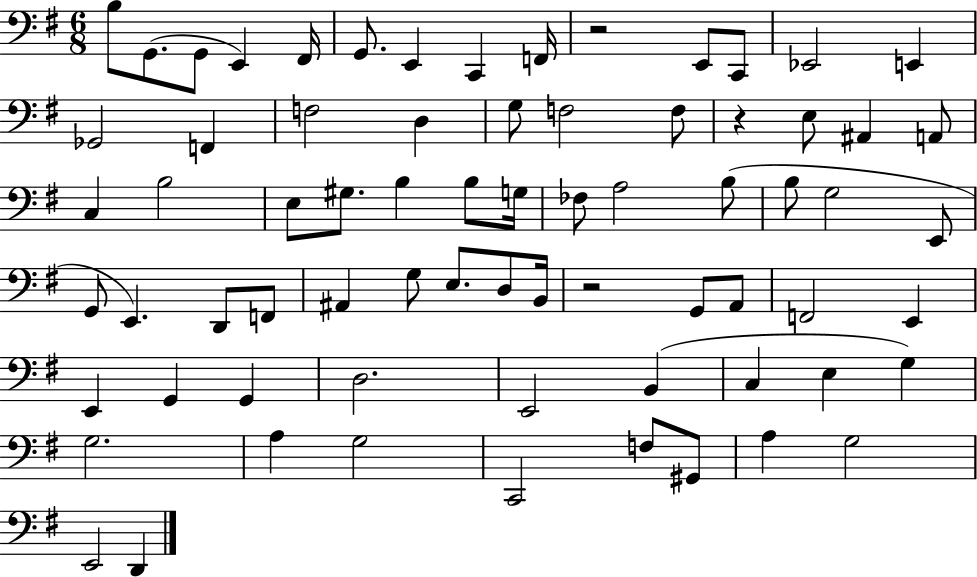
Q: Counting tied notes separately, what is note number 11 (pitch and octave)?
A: C2